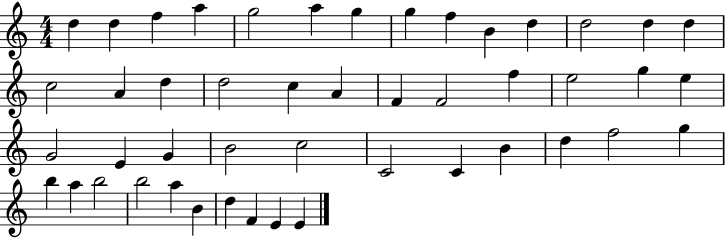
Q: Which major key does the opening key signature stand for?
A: C major